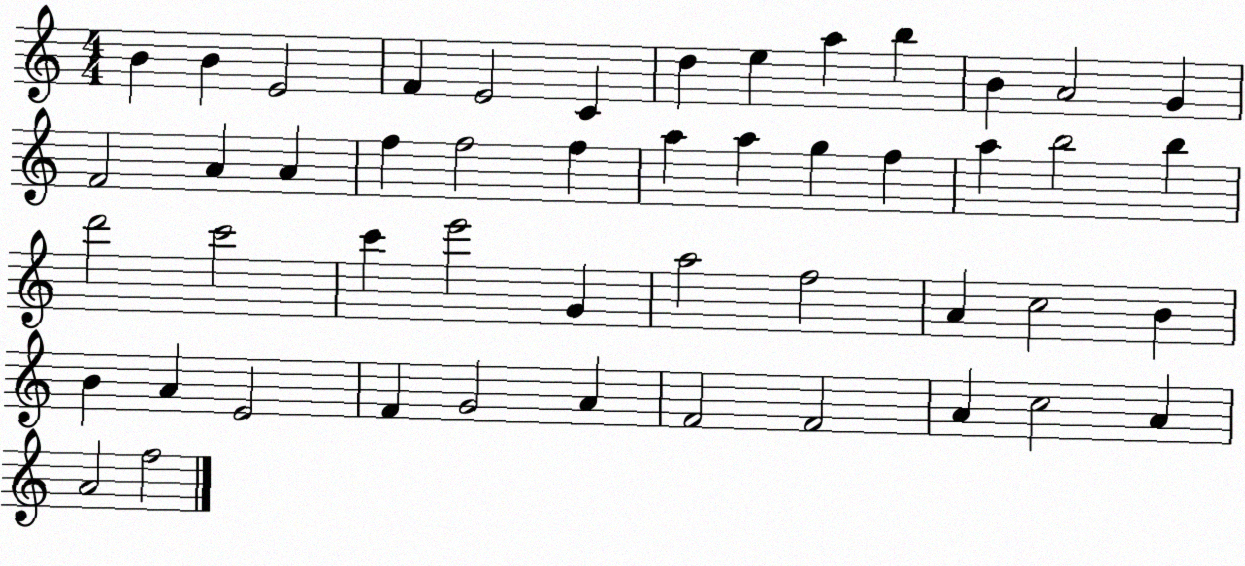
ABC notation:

X:1
T:
M:4/4
L:1/8
K:C
B2 B2 E4 | F2 E4 C2 | d2 e2 a2 b2 | B2 A4 G2 |
F4 A2 A2 | f2 f4 f2 | a2 a2 g2 f2 | a2 b4 b2 |
d'4 c'4 | c'2 e'4 G2 | a4 f4 | A2 c4 B2 |
B2 A2 E4 | F2 G4 A2 | F4 F4 | A2 c4 A2 |
A4 f4 |]